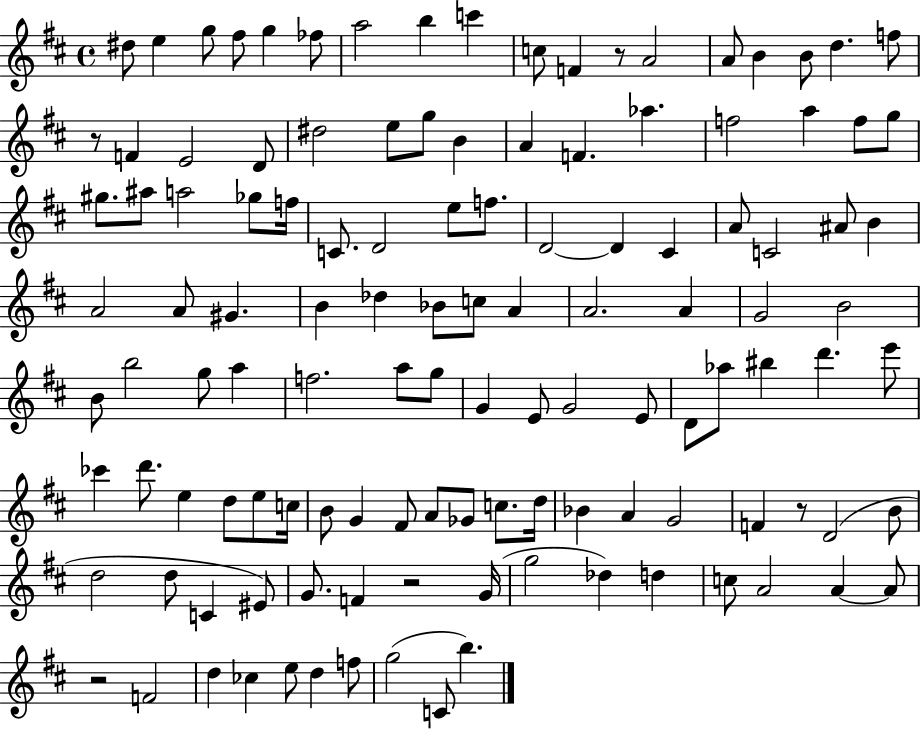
{
  \clef treble
  \time 4/4
  \defaultTimeSignature
  \key d \major
  dis''8 e''4 g''8 fis''8 g''4 fes''8 | a''2 b''4 c'''4 | c''8 f'4 r8 a'2 | a'8 b'4 b'8 d''4. f''8 | \break r8 f'4 e'2 d'8 | dis''2 e''8 g''8 b'4 | a'4 f'4. aes''4. | f''2 a''4 f''8 g''8 | \break gis''8. ais''8 a''2 ges''8 f''16 | c'8. d'2 e''8 f''8. | d'2~ d'4 cis'4 | a'8 c'2 ais'8 b'4 | \break a'2 a'8 gis'4. | b'4 des''4 bes'8 c''8 a'4 | a'2. a'4 | g'2 b'2 | \break b'8 b''2 g''8 a''4 | f''2. a''8 g''8 | g'4 e'8 g'2 e'8 | d'8 aes''8 bis''4 d'''4. e'''8 | \break ces'''4 d'''8. e''4 d''8 e''8 c''16 | b'8 g'4 fis'8 a'8 ges'8 c''8. d''16 | bes'4 a'4 g'2 | f'4 r8 d'2( b'8 | \break d''2 d''8 c'4 eis'8) | g'8. f'4 r2 g'16( | g''2 des''4) d''4 | c''8 a'2 a'4~ a'8 | \break r2 f'2 | d''4 ces''4 e''8 d''4 f''8 | g''2( c'8 b''4.) | \bar "|."
}